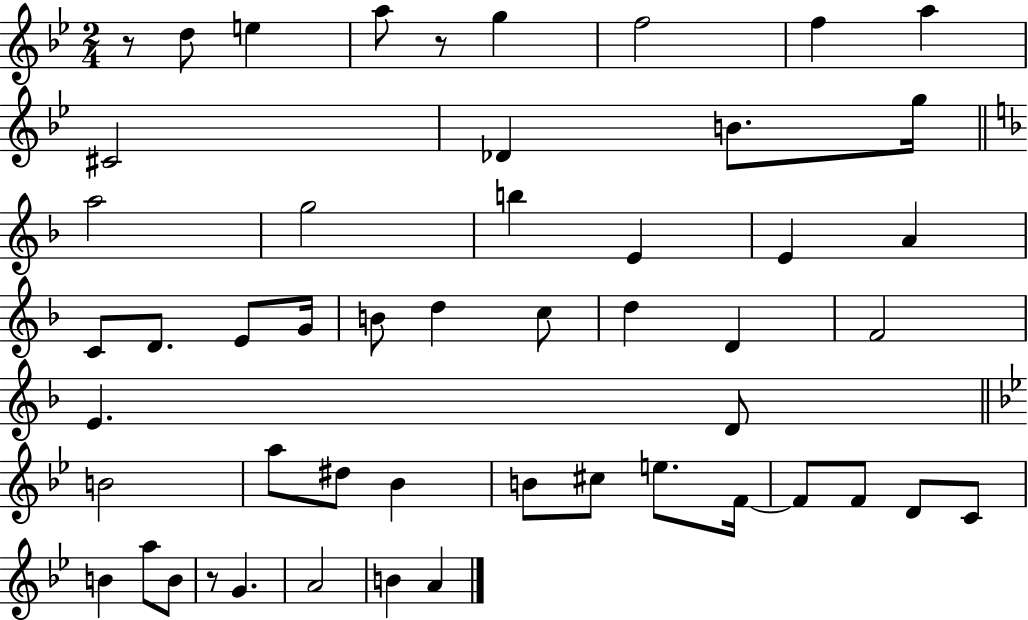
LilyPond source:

{
  \clef treble
  \numericTimeSignature
  \time 2/4
  \key bes \major
  r8 d''8 e''4 | a''8 r8 g''4 | f''2 | f''4 a''4 | \break cis'2 | des'4 b'8. g''16 | \bar "||" \break \key f \major a''2 | g''2 | b''4 e'4 | e'4 a'4 | \break c'8 d'8. e'8 g'16 | b'8 d''4 c''8 | d''4 d'4 | f'2 | \break e'4. d'8 | \bar "||" \break \key g \minor b'2 | a''8 dis''8 bes'4 | b'8 cis''8 e''8. f'16~ | f'8 f'8 d'8 c'8 | \break b'4 a''8 b'8 | r8 g'4. | a'2 | b'4 a'4 | \break \bar "|."
}